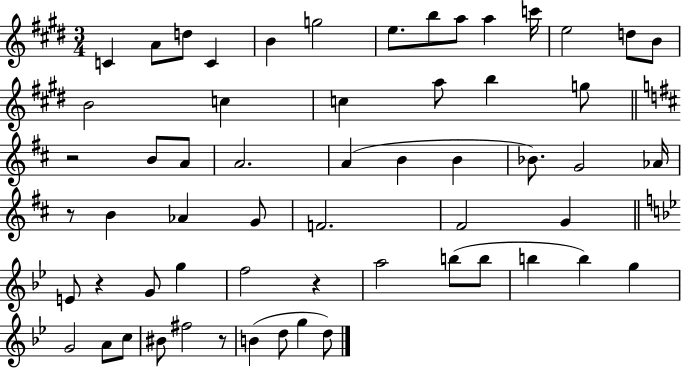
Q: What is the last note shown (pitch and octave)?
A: D5